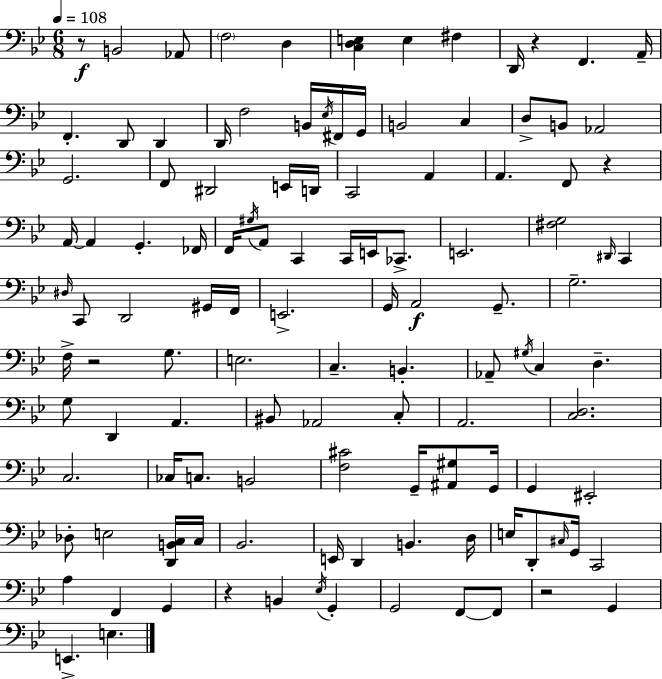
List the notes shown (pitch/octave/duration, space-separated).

R/e B2/h Ab2/e F3/h D3/q [C3,D3,E3]/q E3/q F#3/q D2/s R/q F2/q. A2/s F2/q. D2/e D2/q D2/s F3/h B2/s {Eb3/s} F#2/s G2/s B2/h C3/q D3/e B2/e Ab2/h G2/h. F2/e D#2/h E2/s D2/s C2/h A2/q A2/q. F2/e R/q A2/s A2/q G2/q. Fb2/s F2/s {G#3/s} A2/e C2/q C2/s E2/s Cb2/e. E2/h. [F#3,G3]/h {D#2/s} C2/q {D#3/s} C2/e D2/h G#2/s F2/s E2/h. G2/s A2/h G2/e. G3/h. F3/s R/h G3/e. E3/h. C3/q. B2/q. Ab2/e {G#3/s} C3/q D3/q. G3/e D2/q A2/q. B#2/e Ab2/h C3/e A2/h. [C3,D3]/h. C3/h. Cb3/s C3/e. B2/h [F3,C#4]/h G2/s [A#2,G#3]/e G2/s G2/q E#2/h Db3/e E3/h [D2,B2,C3]/s C3/s Bb2/h. E2/s D2/q B2/q. D3/s E3/s D2/e {C#3/s} G2/s C2/h A3/q F2/q G2/q R/q B2/q {Eb3/s} G2/q G2/h F2/e F2/e R/h G2/q E2/q. E3/q.